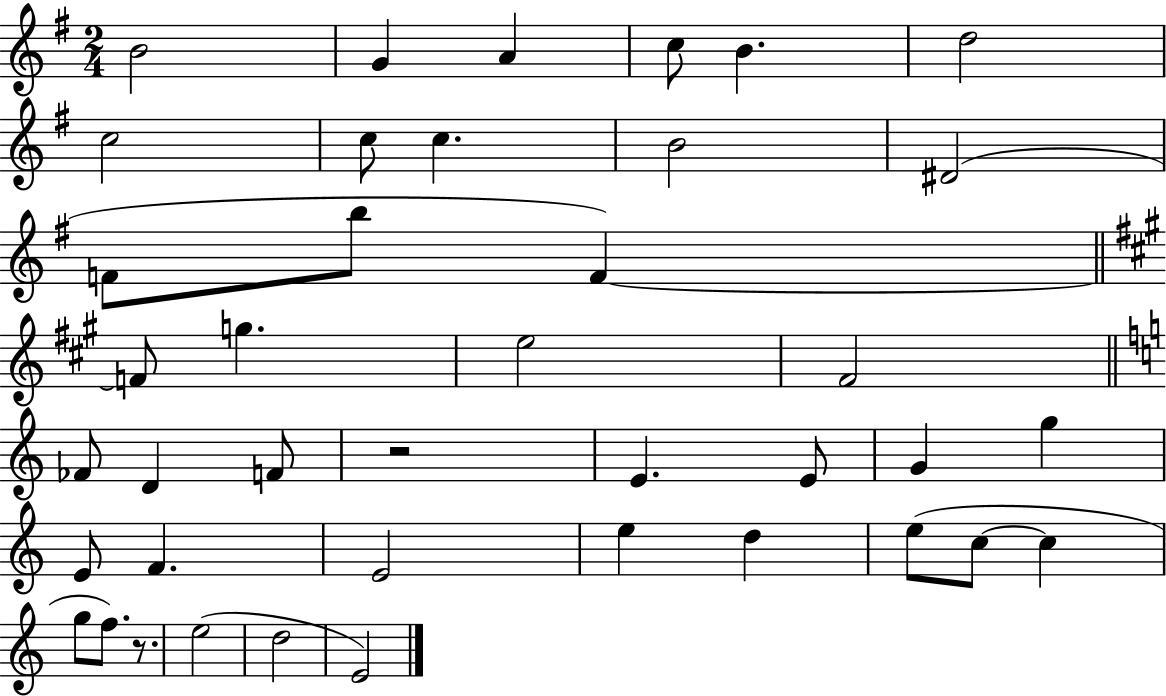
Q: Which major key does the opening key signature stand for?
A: G major